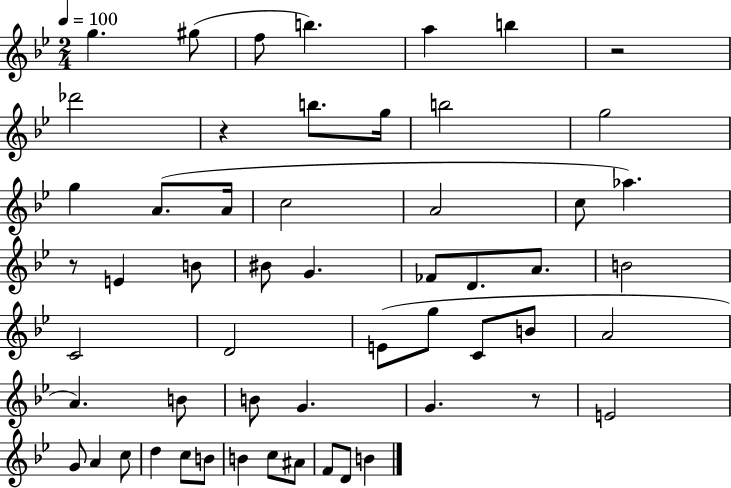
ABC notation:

X:1
T:
M:2/4
L:1/8
Q:1/4=100
K:Bb
g3 (^g | f =b3) | a2 =b2 | z4 |
_d'4 | z2 =b3/2 g/2 | =b4 | g4 |
g2 (A3/2 A/2 | c4 | A4 | c _a3) |
z =E2 =B | ^B G3 | _F D3/2 A3/2 | =B4 |
C4 | D4 | (=E g C =B | A4 |
A3) =B | =B G3 | G3 z | =E4 |
G A2 c | d2 c =B | =B2 c ^A | F D =B2 |]